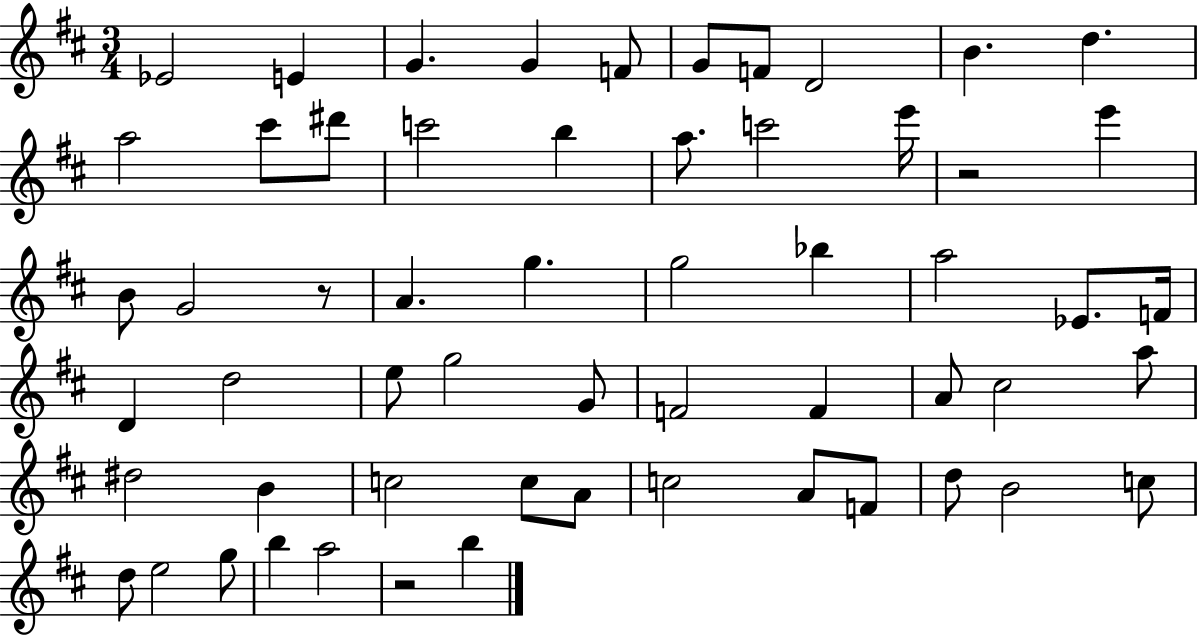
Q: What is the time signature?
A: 3/4